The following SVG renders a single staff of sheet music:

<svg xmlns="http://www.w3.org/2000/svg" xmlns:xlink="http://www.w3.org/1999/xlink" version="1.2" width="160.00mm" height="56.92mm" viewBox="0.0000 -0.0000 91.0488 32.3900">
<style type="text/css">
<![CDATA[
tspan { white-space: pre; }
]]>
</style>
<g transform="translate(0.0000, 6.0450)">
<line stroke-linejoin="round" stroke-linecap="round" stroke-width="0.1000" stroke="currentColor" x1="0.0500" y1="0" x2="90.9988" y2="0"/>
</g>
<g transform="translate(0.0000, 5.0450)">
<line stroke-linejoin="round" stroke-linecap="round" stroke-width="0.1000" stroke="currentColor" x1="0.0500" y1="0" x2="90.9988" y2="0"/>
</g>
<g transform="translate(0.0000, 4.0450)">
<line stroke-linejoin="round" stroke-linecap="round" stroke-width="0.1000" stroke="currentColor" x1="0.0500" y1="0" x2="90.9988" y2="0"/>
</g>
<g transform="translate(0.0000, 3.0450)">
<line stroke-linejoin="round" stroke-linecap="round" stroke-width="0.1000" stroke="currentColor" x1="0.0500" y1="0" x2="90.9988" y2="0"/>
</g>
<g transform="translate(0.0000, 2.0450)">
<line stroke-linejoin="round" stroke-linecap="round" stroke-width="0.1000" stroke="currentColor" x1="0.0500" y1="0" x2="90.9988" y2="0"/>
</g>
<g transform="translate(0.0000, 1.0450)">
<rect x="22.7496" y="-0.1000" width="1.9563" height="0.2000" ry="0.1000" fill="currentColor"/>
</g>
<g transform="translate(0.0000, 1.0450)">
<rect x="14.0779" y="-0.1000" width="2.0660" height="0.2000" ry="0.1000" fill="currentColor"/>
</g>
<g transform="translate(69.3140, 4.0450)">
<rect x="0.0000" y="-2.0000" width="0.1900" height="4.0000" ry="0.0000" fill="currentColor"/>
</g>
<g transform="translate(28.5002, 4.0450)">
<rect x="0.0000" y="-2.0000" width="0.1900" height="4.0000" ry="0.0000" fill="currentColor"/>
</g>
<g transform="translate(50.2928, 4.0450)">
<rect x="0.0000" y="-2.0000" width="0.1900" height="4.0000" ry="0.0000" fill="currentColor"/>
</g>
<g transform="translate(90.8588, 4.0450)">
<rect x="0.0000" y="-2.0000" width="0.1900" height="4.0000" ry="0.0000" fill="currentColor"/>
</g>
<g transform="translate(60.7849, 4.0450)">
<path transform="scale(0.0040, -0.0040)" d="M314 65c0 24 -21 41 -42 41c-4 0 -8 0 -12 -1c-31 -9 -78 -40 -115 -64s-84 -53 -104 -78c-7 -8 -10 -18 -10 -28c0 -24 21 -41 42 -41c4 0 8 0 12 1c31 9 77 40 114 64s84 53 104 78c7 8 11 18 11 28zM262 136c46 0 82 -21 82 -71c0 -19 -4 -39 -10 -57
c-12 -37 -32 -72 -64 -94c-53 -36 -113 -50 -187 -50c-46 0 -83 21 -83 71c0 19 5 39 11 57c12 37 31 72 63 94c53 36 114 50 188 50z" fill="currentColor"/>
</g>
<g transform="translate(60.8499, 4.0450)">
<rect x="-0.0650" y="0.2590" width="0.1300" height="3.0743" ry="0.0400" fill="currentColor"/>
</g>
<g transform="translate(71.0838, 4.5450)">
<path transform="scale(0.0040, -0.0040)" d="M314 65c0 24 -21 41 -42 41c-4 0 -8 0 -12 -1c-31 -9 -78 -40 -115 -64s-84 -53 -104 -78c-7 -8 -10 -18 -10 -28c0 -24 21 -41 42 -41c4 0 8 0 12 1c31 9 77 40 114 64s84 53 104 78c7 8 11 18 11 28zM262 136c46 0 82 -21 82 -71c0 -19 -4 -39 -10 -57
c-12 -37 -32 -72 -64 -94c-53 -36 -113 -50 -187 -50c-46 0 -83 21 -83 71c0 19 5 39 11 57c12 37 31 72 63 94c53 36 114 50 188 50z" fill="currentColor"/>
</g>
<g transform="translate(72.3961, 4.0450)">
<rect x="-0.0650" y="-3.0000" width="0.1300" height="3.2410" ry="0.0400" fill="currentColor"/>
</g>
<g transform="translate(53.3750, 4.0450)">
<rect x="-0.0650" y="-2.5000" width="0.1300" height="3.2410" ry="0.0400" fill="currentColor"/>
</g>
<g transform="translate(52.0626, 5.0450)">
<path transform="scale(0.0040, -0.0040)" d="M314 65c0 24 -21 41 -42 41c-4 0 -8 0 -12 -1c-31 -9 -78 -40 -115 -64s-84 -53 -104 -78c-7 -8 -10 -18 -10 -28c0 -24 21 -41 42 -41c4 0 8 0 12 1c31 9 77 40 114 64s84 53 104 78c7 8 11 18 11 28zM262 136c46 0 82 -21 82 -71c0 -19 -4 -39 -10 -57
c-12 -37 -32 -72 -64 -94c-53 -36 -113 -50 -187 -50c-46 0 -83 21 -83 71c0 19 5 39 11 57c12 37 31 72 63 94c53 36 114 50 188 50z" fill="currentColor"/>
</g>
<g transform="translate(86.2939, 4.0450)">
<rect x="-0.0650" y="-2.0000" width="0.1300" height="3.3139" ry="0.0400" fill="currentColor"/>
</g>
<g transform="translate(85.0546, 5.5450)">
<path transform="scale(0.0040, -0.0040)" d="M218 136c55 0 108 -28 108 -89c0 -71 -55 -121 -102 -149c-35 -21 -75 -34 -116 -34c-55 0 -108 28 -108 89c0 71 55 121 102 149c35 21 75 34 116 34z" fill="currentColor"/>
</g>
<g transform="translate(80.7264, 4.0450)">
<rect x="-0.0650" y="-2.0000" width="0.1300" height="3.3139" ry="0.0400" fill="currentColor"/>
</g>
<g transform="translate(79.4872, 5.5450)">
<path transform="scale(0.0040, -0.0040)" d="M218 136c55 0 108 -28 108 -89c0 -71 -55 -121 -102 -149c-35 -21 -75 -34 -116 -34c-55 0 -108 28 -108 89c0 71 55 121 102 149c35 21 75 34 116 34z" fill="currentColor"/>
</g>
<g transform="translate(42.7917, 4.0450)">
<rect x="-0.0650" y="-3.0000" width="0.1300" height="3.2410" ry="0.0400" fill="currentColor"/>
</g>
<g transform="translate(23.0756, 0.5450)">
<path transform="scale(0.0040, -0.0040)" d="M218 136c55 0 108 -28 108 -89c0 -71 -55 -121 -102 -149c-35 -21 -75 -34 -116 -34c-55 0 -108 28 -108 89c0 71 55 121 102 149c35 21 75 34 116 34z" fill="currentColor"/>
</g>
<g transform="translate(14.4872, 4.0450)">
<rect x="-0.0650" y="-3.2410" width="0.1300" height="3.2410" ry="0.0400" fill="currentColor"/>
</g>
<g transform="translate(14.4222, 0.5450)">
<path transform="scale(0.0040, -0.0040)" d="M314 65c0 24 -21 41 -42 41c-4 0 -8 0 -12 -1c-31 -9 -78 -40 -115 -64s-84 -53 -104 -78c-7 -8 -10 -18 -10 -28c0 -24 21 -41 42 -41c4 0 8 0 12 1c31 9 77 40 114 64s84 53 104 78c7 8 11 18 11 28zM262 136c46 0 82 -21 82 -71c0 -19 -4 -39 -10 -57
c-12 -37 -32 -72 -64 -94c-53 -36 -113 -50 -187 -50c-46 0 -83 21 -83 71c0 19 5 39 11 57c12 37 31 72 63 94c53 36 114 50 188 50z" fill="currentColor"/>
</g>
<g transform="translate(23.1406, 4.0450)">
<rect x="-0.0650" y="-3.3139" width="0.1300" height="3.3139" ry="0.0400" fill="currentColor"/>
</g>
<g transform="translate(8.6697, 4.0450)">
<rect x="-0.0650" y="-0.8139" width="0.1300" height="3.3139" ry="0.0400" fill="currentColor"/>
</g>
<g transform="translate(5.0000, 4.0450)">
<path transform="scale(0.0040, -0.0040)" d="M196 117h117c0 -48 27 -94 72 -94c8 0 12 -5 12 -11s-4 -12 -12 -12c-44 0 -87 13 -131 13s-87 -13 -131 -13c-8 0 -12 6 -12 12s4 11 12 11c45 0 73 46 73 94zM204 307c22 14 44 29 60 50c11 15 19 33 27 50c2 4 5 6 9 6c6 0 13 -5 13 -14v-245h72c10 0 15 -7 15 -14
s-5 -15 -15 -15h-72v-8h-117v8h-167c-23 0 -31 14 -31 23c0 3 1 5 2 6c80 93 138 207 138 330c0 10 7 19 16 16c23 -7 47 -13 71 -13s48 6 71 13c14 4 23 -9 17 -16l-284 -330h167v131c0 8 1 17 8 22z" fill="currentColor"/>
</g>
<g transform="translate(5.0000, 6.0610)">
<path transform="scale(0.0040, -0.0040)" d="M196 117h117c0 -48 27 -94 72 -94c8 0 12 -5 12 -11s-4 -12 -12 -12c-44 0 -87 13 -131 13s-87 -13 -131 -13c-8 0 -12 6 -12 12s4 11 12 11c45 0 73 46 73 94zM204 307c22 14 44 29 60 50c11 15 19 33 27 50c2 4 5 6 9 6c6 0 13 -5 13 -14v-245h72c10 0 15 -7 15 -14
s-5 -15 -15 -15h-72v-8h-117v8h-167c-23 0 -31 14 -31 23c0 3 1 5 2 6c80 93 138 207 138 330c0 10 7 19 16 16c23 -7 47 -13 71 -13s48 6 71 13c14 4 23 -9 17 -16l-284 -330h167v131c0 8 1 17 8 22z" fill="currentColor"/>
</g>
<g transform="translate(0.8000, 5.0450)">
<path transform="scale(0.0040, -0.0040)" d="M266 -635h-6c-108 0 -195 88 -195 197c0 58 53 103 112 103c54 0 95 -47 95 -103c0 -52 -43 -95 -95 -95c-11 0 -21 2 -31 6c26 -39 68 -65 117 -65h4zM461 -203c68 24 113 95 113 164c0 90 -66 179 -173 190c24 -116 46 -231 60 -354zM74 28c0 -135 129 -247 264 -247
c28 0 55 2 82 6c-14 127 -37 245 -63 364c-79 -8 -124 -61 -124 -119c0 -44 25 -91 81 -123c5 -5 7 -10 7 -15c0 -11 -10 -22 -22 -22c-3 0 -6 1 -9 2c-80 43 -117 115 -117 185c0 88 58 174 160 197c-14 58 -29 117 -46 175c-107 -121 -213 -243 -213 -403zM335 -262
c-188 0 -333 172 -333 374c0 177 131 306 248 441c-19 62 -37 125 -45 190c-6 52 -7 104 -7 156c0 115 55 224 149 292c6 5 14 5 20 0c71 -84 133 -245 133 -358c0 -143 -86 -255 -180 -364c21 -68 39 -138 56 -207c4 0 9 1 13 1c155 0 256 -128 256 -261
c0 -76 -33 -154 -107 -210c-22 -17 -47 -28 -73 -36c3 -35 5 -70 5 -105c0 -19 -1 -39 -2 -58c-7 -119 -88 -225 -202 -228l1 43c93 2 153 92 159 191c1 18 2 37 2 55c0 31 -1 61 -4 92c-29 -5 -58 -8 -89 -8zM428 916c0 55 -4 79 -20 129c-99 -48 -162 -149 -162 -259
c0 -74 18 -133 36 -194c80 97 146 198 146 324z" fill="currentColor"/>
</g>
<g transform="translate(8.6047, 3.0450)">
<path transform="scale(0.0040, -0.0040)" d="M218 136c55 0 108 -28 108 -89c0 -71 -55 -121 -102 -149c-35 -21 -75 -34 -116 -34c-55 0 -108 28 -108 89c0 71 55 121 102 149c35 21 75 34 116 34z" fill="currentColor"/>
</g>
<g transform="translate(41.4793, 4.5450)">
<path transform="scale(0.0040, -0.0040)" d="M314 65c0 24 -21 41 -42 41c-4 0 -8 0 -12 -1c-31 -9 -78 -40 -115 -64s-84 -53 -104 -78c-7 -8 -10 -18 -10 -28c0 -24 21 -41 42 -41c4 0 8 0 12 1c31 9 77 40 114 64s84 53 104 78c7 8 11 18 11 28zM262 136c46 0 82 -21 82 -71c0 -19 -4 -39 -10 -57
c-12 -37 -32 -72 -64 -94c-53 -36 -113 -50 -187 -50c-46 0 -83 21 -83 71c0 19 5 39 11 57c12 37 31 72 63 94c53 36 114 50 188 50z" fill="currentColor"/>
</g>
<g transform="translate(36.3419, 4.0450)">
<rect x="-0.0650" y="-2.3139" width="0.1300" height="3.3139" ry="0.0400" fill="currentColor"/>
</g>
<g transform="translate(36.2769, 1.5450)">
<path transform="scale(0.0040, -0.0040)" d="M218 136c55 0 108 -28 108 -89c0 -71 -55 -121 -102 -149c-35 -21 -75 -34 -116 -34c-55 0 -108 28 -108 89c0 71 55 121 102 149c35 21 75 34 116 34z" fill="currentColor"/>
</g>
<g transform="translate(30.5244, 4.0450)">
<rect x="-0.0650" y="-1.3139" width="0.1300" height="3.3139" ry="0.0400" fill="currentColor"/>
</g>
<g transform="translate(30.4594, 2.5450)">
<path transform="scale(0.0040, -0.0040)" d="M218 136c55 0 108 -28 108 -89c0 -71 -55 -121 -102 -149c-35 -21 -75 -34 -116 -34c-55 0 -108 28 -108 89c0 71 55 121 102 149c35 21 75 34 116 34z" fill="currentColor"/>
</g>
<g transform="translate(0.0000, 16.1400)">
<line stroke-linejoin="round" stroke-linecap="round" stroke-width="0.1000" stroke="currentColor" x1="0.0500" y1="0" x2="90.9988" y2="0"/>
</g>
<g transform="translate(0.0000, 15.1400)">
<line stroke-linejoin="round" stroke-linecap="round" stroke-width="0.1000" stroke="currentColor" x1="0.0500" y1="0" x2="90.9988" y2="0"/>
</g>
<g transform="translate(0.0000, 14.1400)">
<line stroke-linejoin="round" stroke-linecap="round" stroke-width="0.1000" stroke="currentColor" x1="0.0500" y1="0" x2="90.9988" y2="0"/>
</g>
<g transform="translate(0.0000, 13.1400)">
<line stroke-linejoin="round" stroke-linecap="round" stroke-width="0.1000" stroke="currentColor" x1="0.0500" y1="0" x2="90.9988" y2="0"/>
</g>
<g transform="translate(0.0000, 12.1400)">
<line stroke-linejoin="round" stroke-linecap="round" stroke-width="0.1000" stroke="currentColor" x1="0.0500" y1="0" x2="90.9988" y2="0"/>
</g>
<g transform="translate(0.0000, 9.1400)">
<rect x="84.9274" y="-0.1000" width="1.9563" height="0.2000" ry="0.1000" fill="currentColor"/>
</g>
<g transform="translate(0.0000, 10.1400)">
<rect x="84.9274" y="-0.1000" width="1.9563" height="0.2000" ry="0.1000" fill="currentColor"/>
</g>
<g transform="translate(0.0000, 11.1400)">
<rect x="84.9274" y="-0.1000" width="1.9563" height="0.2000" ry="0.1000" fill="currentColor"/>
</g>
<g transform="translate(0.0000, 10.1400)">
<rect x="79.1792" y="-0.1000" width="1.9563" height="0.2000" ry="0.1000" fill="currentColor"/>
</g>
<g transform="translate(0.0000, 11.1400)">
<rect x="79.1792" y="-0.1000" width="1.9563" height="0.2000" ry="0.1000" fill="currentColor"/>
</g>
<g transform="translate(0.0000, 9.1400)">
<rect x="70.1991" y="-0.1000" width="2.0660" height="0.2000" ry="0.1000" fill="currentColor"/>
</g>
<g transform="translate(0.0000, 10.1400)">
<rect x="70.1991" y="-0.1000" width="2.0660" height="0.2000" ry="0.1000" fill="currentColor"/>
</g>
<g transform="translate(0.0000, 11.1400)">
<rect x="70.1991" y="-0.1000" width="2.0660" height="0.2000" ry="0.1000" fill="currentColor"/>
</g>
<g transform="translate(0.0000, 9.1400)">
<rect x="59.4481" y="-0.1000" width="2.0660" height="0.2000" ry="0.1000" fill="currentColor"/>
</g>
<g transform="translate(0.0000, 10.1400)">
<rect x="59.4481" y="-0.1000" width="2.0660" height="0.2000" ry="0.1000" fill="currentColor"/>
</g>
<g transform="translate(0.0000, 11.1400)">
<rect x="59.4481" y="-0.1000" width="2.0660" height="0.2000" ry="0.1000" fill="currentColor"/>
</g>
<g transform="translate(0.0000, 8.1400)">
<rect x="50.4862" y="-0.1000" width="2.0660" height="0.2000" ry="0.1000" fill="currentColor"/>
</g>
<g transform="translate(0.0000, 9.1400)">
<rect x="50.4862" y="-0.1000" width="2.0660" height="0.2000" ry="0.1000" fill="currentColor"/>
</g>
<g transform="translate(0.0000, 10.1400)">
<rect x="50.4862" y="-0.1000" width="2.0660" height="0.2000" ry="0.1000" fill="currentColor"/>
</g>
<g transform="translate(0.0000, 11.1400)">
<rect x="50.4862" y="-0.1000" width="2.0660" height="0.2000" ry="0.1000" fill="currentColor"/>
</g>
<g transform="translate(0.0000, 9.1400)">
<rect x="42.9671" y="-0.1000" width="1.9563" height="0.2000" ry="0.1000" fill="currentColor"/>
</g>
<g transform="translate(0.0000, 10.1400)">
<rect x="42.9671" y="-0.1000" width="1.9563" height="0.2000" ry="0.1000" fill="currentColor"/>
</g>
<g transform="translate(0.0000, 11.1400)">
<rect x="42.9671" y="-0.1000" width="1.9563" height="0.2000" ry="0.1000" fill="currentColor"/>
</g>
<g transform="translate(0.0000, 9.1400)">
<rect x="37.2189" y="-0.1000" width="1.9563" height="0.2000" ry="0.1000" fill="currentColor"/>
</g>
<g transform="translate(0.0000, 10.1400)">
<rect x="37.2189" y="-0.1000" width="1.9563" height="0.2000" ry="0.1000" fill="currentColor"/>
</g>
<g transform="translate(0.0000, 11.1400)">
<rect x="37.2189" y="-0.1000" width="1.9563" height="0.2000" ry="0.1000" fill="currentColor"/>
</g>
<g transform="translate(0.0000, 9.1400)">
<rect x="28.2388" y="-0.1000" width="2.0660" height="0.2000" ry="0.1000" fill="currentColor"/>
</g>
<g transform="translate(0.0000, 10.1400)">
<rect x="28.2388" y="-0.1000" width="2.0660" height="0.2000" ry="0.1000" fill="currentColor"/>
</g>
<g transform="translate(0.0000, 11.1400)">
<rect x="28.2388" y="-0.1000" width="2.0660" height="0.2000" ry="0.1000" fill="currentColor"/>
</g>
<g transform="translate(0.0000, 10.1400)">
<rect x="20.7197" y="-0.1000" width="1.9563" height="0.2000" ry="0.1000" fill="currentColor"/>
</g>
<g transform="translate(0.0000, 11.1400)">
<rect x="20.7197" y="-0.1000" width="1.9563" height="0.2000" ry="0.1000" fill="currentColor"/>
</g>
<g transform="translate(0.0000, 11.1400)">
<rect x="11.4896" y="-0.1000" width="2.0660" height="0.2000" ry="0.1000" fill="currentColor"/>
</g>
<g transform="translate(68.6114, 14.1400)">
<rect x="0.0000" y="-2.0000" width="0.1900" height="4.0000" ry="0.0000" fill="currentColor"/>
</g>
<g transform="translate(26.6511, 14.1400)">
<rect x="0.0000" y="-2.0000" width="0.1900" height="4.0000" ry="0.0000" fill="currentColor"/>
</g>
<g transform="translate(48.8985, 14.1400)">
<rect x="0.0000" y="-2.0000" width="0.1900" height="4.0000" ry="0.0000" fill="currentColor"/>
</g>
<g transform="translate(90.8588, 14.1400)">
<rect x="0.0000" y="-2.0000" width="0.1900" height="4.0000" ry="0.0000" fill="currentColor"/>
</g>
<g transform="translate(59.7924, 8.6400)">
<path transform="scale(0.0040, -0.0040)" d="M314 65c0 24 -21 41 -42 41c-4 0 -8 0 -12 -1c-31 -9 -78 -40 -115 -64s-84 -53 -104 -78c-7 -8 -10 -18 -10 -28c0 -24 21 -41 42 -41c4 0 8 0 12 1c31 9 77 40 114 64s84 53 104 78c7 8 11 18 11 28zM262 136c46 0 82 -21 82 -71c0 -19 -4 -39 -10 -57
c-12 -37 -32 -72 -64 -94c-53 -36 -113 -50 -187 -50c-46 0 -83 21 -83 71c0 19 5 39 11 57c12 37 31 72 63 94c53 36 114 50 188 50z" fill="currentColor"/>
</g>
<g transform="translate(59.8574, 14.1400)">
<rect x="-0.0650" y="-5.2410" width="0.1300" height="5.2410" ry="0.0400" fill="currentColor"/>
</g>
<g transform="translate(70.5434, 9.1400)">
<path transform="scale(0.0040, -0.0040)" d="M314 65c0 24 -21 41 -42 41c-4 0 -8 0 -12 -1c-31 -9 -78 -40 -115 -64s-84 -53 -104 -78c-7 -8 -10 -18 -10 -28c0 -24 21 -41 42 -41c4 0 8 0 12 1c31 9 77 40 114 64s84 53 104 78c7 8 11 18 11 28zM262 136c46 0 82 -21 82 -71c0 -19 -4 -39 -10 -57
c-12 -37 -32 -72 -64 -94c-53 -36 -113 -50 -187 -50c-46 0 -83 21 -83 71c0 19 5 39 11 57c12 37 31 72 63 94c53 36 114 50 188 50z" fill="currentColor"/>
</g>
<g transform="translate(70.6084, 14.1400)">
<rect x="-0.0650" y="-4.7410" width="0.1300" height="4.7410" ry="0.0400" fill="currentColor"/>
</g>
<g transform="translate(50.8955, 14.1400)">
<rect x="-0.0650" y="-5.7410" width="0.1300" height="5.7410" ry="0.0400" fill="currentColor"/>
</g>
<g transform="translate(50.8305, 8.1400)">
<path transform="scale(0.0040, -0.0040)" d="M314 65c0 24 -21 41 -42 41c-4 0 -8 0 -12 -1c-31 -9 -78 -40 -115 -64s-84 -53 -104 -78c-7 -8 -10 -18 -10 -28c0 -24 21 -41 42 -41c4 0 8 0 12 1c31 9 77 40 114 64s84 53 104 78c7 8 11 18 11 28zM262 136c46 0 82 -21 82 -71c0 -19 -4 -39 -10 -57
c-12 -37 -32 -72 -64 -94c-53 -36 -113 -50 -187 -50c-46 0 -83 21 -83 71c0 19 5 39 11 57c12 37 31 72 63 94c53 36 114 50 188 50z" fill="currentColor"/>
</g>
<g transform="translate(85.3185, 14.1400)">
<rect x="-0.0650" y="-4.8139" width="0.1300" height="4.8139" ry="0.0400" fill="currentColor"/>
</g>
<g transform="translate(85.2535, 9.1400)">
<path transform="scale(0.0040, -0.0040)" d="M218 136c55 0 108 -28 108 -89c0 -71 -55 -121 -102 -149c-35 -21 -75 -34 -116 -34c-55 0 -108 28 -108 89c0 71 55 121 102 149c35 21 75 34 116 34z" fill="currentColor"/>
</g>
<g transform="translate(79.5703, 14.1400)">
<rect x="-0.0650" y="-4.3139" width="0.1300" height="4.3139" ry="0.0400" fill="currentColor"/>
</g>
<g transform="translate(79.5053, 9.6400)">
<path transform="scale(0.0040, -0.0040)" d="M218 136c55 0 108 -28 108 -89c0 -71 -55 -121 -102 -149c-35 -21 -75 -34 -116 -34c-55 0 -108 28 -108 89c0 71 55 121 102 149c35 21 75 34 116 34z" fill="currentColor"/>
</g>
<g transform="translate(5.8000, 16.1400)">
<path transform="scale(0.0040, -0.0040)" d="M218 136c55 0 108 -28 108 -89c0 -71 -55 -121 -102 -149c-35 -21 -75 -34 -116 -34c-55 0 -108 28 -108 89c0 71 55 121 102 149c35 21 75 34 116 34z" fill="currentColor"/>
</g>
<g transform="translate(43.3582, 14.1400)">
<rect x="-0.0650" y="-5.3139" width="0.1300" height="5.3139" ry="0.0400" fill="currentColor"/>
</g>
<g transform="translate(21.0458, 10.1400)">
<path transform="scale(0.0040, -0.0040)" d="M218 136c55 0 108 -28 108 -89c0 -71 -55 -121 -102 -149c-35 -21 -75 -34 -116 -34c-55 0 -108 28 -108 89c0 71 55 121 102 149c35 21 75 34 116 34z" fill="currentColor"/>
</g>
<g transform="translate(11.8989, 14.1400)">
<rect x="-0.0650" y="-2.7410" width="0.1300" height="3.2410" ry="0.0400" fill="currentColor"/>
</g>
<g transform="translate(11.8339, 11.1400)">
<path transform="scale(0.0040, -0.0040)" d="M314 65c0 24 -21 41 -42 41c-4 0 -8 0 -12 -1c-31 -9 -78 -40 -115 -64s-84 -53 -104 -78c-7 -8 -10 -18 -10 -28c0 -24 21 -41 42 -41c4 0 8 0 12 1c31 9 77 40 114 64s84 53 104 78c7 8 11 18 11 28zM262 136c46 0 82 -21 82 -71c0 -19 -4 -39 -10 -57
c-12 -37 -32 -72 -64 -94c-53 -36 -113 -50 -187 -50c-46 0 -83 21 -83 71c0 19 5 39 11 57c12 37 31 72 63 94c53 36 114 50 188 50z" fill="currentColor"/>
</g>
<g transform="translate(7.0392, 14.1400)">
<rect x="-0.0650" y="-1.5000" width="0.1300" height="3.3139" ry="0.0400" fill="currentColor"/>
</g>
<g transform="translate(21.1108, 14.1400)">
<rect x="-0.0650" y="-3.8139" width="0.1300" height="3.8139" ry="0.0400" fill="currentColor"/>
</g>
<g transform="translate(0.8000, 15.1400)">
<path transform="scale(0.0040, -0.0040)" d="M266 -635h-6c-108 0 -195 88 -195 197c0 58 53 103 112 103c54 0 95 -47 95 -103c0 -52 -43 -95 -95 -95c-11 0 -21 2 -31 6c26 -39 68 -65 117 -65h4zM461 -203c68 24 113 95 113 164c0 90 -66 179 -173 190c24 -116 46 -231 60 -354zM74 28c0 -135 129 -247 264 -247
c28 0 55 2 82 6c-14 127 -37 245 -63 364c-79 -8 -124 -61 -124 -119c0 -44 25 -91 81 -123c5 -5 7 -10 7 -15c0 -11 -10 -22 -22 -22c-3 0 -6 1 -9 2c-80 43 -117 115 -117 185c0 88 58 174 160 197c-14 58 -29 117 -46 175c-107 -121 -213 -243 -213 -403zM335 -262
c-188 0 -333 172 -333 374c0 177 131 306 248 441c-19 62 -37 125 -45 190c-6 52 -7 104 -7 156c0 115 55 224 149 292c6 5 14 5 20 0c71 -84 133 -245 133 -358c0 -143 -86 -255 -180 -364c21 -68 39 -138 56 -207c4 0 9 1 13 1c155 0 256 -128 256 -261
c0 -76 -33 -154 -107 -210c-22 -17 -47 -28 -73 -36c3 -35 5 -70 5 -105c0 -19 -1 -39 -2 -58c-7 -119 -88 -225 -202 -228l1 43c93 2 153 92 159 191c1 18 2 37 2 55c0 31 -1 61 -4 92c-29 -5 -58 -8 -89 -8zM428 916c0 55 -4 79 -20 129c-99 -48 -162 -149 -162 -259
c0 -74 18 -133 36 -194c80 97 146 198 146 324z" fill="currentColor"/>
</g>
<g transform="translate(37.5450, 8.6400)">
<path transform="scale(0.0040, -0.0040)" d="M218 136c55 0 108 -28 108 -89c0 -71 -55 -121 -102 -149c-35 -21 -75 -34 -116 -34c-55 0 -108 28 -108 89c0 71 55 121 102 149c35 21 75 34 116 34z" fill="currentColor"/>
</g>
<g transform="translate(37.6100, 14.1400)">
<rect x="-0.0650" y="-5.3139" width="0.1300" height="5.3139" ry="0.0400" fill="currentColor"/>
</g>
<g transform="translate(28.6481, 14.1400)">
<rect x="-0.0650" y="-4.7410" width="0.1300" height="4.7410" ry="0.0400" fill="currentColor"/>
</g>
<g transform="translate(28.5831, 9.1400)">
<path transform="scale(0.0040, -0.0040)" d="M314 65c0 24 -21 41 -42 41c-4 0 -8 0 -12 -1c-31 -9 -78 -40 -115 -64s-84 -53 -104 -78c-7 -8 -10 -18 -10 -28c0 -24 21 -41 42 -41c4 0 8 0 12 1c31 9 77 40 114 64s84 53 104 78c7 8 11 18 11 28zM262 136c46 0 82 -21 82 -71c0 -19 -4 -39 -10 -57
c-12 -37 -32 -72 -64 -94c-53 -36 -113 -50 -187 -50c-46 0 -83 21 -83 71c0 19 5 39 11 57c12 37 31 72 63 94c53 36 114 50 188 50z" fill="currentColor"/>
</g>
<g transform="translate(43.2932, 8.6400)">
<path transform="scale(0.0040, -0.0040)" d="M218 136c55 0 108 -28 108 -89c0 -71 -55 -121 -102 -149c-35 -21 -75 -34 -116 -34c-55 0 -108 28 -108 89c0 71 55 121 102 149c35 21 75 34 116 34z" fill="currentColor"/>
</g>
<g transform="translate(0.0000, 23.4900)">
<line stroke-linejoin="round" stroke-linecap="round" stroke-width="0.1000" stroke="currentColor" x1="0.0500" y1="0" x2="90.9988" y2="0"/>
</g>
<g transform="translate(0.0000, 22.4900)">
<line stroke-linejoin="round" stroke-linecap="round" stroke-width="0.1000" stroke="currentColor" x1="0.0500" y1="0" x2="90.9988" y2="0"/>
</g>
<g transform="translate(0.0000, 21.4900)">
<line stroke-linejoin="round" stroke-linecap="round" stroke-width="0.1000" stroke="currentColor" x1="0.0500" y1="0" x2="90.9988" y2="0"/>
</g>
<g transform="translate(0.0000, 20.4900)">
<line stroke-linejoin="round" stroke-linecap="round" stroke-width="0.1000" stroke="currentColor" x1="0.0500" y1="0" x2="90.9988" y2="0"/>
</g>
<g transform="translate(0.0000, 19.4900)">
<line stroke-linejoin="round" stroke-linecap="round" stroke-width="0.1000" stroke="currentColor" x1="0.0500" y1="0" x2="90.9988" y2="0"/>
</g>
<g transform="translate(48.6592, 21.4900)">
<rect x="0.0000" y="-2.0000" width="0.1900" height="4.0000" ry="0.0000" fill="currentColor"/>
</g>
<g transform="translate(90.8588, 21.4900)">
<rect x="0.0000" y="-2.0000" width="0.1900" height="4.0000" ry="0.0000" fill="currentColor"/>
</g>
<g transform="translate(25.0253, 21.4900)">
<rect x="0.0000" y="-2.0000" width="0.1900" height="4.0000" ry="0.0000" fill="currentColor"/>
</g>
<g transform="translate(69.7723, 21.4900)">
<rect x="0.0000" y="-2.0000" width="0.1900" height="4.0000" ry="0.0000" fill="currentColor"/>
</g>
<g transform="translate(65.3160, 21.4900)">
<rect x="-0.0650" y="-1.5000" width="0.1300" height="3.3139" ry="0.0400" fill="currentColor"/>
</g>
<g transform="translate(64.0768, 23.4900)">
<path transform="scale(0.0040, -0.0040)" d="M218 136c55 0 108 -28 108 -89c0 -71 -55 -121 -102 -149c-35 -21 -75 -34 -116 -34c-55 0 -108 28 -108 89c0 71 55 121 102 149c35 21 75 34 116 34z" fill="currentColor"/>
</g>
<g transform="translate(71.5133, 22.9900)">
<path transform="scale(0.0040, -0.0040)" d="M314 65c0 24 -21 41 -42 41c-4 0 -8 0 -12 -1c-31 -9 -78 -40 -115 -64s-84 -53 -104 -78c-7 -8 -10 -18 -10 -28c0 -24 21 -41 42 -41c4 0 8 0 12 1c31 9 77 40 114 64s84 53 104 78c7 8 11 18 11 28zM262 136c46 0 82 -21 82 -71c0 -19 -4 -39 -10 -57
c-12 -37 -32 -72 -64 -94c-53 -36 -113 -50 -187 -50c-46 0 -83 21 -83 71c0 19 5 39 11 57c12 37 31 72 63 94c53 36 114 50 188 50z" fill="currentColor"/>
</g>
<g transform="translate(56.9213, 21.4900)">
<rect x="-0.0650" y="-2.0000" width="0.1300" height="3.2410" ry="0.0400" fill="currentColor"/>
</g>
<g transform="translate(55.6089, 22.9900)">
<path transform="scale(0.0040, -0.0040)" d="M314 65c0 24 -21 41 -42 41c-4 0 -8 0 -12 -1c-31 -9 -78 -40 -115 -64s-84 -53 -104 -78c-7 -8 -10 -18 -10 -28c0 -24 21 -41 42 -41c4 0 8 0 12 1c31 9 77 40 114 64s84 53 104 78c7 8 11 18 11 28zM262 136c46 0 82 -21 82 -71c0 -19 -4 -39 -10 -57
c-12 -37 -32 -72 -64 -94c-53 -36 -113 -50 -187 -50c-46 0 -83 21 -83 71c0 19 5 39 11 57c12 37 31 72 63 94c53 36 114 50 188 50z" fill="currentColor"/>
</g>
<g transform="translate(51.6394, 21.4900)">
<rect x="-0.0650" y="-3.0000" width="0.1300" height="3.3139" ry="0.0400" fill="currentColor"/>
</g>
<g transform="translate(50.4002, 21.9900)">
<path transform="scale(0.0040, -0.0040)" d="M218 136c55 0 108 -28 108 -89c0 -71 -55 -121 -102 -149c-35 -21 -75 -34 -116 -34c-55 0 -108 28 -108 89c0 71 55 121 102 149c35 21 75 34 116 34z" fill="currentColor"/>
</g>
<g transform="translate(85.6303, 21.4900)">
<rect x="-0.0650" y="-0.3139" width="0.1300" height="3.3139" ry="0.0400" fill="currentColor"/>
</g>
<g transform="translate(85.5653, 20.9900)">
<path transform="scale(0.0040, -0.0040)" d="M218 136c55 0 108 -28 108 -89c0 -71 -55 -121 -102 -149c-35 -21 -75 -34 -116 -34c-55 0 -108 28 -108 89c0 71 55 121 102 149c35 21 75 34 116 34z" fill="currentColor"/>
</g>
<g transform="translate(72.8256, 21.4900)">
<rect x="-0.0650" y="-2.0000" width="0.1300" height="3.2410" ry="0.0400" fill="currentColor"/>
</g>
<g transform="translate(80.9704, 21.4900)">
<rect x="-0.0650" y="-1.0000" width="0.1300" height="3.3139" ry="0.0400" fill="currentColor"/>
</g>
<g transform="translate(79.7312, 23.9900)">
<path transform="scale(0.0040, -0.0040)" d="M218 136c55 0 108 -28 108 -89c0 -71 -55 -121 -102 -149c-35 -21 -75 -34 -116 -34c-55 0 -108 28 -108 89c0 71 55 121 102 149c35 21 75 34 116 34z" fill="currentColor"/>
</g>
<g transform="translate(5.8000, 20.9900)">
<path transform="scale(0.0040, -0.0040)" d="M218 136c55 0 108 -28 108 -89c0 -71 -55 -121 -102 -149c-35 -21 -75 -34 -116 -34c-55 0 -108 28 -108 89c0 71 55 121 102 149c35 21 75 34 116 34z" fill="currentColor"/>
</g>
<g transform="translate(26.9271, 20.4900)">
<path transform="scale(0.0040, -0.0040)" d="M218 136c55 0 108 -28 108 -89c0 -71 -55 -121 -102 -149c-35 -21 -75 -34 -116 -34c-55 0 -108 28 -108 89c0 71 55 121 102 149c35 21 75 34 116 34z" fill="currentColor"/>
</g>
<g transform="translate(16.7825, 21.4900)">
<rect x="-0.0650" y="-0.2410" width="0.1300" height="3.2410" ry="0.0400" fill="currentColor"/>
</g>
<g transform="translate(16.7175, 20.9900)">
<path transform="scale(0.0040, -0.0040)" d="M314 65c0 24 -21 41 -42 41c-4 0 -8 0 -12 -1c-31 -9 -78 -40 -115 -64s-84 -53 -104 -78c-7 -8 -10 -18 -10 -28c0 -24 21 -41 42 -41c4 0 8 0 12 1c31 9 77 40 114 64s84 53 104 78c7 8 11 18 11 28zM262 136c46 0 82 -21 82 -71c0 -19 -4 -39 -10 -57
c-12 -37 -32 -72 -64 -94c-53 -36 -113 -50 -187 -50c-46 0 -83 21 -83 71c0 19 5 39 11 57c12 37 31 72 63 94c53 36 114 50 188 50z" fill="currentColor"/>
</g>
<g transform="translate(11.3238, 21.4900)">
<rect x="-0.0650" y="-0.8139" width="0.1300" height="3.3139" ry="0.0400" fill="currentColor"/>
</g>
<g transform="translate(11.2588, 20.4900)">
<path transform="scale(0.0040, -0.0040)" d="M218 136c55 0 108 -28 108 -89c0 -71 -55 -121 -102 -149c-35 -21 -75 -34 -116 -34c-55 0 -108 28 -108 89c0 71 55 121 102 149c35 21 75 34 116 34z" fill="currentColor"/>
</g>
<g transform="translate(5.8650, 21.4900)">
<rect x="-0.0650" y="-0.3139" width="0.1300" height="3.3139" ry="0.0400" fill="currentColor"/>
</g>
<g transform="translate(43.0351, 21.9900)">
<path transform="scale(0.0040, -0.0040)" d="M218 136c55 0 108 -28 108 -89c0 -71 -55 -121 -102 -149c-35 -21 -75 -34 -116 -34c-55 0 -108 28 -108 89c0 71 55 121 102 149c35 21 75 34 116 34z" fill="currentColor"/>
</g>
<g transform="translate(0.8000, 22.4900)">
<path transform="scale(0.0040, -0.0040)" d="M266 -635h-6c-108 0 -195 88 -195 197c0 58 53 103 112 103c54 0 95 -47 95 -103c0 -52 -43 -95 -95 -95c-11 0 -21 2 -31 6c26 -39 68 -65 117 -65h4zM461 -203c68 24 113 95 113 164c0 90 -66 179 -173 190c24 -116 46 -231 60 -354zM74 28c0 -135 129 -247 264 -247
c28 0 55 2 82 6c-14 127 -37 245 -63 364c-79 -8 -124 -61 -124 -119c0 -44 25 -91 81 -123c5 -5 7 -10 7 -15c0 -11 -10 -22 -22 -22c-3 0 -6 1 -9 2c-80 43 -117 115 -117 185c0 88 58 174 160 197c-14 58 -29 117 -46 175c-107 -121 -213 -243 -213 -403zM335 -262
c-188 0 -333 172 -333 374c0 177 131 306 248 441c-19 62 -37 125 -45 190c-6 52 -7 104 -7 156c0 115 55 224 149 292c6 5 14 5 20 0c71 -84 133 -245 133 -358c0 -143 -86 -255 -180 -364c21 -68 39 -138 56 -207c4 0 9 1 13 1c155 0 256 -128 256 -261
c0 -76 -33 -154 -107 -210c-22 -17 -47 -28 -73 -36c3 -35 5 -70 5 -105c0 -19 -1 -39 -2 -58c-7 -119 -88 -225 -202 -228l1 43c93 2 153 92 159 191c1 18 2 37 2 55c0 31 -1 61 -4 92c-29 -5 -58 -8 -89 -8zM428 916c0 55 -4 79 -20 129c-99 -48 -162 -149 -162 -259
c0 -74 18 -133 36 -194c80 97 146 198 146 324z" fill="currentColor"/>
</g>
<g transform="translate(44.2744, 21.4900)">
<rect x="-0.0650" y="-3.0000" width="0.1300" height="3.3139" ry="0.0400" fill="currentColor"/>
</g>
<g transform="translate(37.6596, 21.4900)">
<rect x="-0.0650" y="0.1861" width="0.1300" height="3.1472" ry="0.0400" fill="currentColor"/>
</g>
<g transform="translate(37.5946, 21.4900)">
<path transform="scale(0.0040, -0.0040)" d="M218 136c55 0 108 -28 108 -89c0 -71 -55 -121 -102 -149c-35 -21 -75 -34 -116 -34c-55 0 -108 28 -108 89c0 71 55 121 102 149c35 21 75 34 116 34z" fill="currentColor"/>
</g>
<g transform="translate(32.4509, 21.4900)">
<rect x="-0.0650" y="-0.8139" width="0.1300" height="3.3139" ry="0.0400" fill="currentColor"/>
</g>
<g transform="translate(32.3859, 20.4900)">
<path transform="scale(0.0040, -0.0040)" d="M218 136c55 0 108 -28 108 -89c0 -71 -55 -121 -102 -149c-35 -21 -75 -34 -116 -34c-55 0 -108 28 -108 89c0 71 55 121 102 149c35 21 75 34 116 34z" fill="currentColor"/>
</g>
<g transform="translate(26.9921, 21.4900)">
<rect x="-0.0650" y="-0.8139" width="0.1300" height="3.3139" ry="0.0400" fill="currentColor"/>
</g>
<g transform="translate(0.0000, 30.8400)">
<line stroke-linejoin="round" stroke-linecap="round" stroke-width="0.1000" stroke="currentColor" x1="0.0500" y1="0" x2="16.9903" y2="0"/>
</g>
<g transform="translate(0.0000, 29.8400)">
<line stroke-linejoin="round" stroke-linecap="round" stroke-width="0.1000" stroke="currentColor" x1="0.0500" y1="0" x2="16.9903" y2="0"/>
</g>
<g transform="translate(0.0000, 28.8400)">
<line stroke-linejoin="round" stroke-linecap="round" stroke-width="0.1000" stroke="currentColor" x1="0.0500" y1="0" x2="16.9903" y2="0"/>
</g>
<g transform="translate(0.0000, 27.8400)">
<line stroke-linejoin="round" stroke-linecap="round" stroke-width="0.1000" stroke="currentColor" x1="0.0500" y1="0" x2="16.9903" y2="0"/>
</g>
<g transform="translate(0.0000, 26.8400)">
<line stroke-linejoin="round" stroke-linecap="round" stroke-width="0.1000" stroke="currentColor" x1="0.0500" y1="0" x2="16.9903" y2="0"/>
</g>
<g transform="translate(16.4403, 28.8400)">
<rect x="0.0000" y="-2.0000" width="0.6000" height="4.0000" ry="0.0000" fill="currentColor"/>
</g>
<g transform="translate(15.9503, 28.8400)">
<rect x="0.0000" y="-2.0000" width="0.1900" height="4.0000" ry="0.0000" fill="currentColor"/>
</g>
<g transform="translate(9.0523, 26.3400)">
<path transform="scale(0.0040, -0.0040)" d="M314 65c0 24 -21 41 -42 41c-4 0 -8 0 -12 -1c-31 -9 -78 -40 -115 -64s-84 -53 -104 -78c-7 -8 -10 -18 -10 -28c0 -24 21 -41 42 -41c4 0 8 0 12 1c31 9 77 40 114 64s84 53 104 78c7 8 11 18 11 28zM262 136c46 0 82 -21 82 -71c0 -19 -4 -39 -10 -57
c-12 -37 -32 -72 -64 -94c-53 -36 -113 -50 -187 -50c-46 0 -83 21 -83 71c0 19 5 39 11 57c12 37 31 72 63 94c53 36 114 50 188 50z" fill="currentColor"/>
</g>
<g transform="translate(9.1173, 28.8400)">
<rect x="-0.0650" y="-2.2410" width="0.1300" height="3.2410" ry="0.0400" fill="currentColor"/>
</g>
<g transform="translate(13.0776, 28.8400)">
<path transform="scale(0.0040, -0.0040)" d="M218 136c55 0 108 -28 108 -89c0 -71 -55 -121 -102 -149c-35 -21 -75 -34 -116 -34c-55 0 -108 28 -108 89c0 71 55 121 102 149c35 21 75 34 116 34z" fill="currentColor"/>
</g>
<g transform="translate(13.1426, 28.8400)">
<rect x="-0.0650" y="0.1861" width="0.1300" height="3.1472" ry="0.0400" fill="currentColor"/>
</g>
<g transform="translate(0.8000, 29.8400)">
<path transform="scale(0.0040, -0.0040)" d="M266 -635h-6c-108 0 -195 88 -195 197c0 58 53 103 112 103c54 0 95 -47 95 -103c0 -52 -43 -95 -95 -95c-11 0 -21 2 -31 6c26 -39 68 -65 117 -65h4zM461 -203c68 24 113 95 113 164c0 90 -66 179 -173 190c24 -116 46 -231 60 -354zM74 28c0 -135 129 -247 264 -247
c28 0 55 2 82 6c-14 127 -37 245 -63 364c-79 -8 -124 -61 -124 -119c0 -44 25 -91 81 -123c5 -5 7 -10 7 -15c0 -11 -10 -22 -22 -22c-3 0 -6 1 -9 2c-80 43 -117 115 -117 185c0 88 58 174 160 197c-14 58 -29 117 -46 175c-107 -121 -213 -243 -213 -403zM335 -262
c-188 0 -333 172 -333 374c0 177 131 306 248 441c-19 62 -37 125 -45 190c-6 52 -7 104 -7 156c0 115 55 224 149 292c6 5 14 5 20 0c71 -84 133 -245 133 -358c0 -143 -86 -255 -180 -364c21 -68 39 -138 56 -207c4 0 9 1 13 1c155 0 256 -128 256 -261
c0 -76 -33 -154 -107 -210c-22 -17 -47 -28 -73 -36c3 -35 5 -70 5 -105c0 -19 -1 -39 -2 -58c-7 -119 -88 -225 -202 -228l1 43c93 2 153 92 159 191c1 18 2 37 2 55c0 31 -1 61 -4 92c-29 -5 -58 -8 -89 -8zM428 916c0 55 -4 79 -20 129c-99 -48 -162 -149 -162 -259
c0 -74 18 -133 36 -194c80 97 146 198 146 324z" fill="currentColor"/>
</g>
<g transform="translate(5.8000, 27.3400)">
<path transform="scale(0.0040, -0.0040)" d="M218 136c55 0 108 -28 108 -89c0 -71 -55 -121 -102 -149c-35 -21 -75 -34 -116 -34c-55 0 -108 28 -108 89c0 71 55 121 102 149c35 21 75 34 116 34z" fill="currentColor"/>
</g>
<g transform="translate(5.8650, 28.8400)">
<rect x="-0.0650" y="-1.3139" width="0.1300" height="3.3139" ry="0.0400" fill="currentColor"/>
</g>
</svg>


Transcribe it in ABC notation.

X:1
T:
M:4/4
L:1/8
K:C
d2 b4 b2 | e2 g2 A4 | G4 B4 | A4 F2 F2 |
E2 a4 c'2 | e'4 f'2 f'2 | g'4 f'4 | e'4 d'2 e'2 |
c2 d2 c4 | d2 d2 B2 A2 | A2 F4 E2 | F4 D2 c2 |
e2 g4 B2 |]